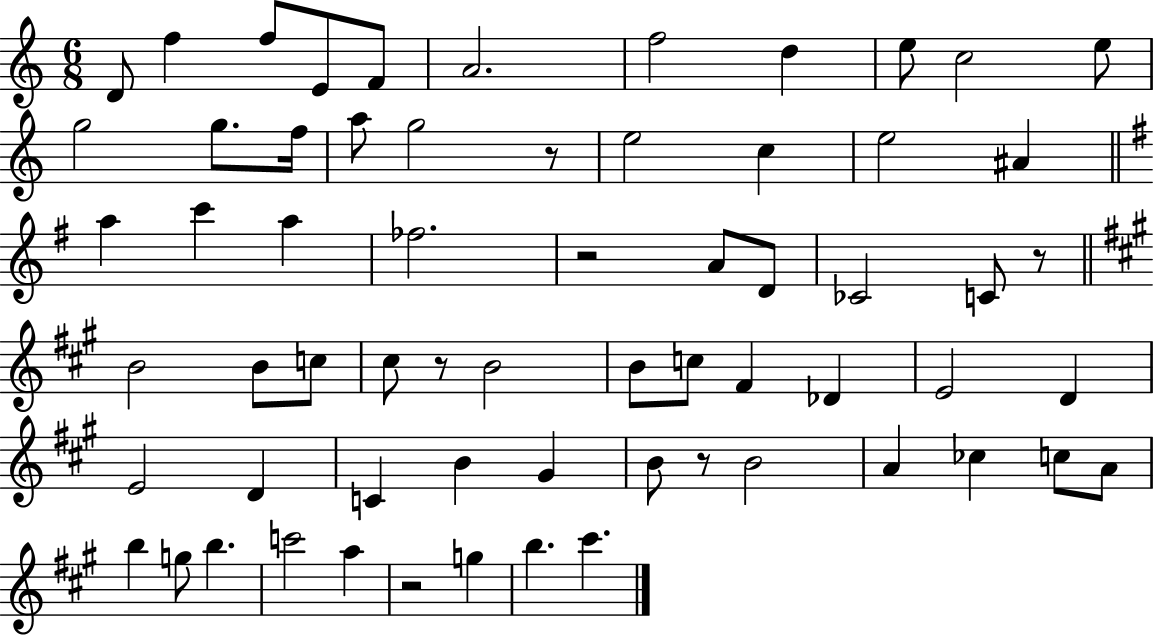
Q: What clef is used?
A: treble